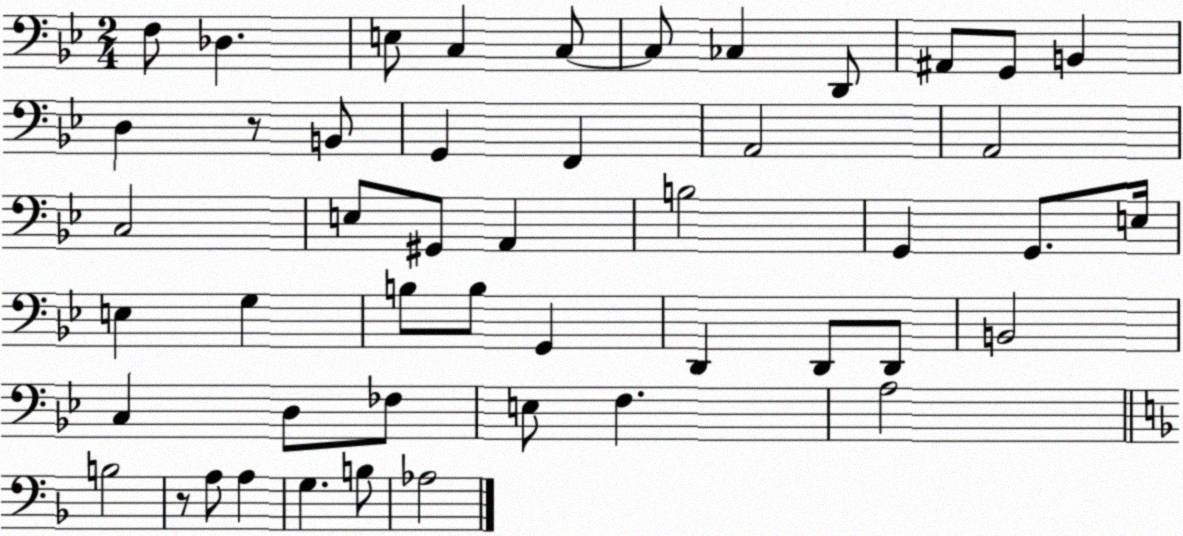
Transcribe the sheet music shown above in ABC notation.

X:1
T:
M:2/4
L:1/8
K:Bb clef=bass
F, _D,3 | =E, C,2 C,- | C, _C,2 D,, | ^A,, G,, =B,,2 |
D,2 z =B,, | G,,2 F,,2 | A,,4 | A,,4 |
C,4 | =E, ^G,, A,,2 | =B,4 | G,,2 G,,3/2 =E,/2 |
=E,2 G,2 | =B, =B, G,,2 | D,,2 D,, D,, | =B,,4 |
C,2 D, _F, | =E, F,3 | A,4 ||
K:Dm clef=bass
=B,4 | z A, A,2 | G,3 =B, | _A,4 |]